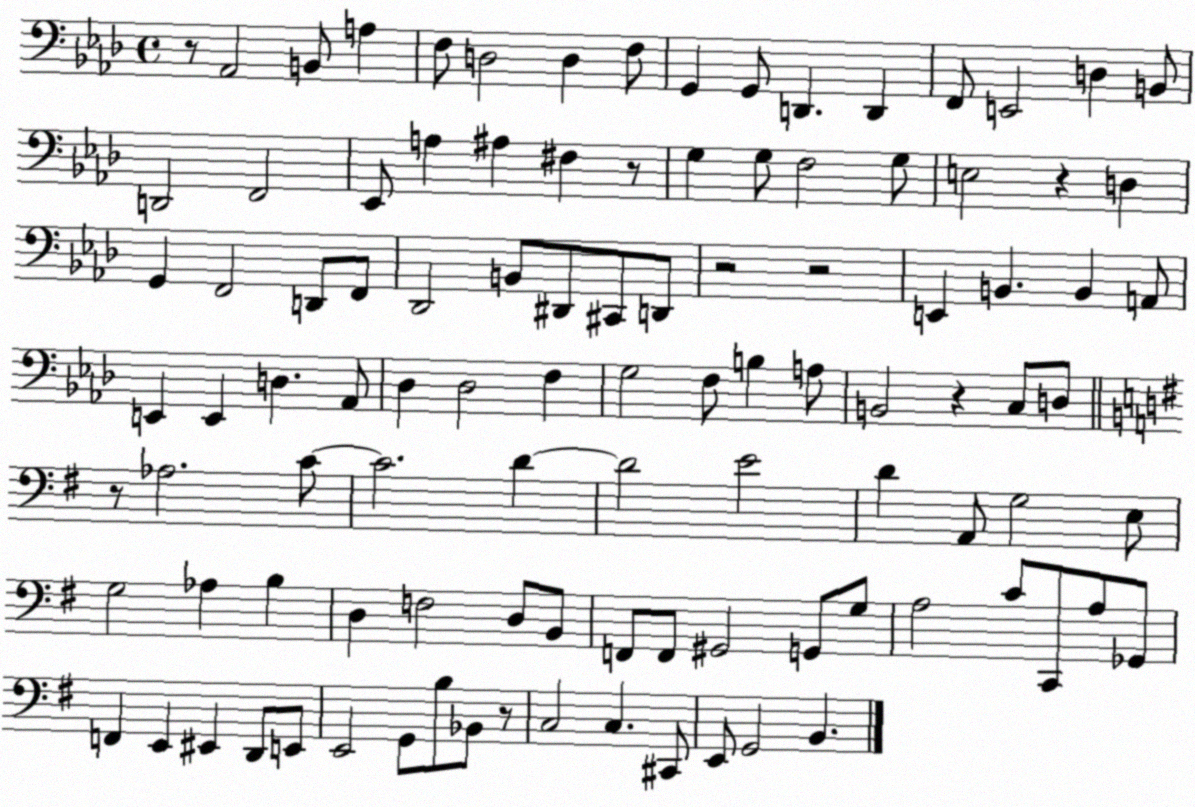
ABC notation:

X:1
T:
M:C
L:1/8
K:Ab clef=bass
z A,,4 =B,, =A,2 | F, =D,4 =D,2 F, | G,,2 G,, =D,,3 =D,,2 | F,, =E,,4 =D,2 =B,, |
=D,,4 F,,4 | E,, =A,2 ^A,2 ^F,2 z | G,2 G, F,4 G, | =E,4 z2 =D,2 |
G,,2 F,,4 =D,, F,, | D,,4 =B,, ^D,, ^C,, =D,, | z4 z4 | =E,,2 =B,,3 =B,,2 =A,, |
=E,,2 =E,,2 =D,3 A,, | D,2 D,4 F,2 | G,4 F, =B,2 =A, | =B,,4 z2 C, =D, ||
K:G clef=bass
z _A,6 C- | C6 D2- | D4 E4 | D2 A,, G,4 E, |
G,4 _A,2 B,2 | D,2 =F,4 D, B,, | =F,, =F,, ^G,,4 =G,, =G, | A,4 C C,, A, _G,, |
=F,,2 E,,2 ^E,,2 D,, =E,, | E,,4 G,, B, _B,, z | C,4 C,3 ^C,, | E,, G,,4 B,,3 |]